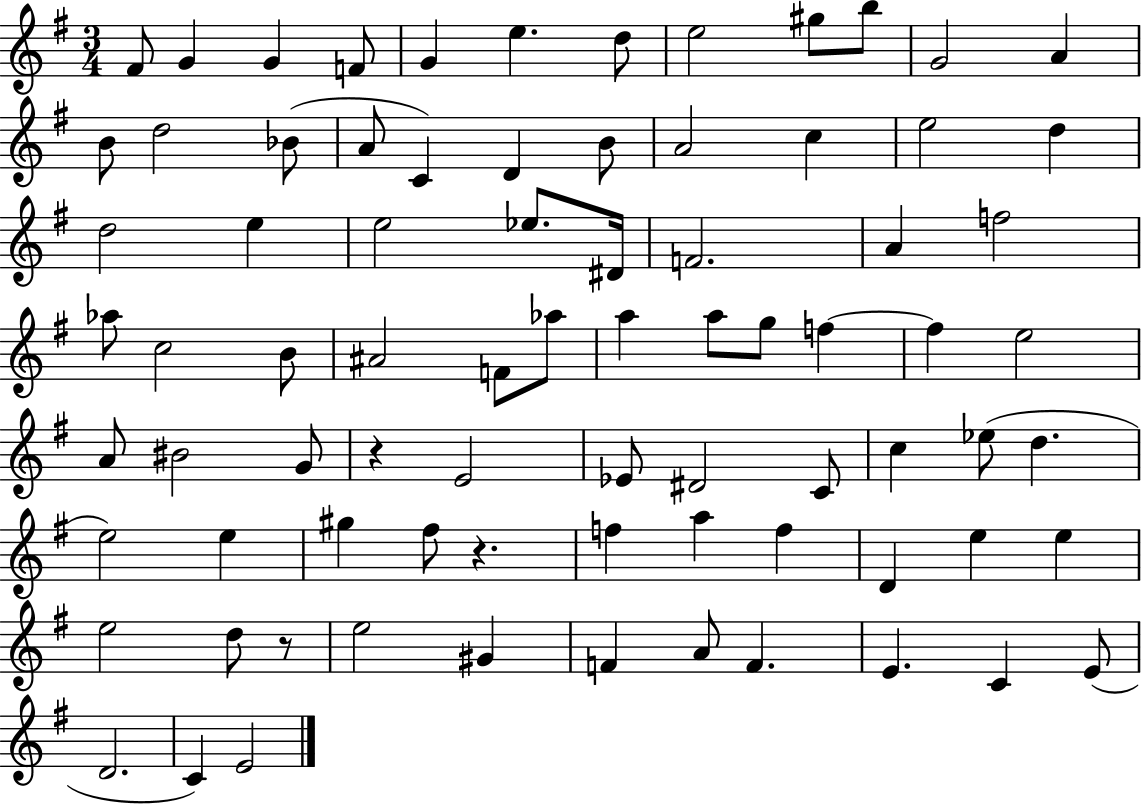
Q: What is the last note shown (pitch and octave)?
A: E4